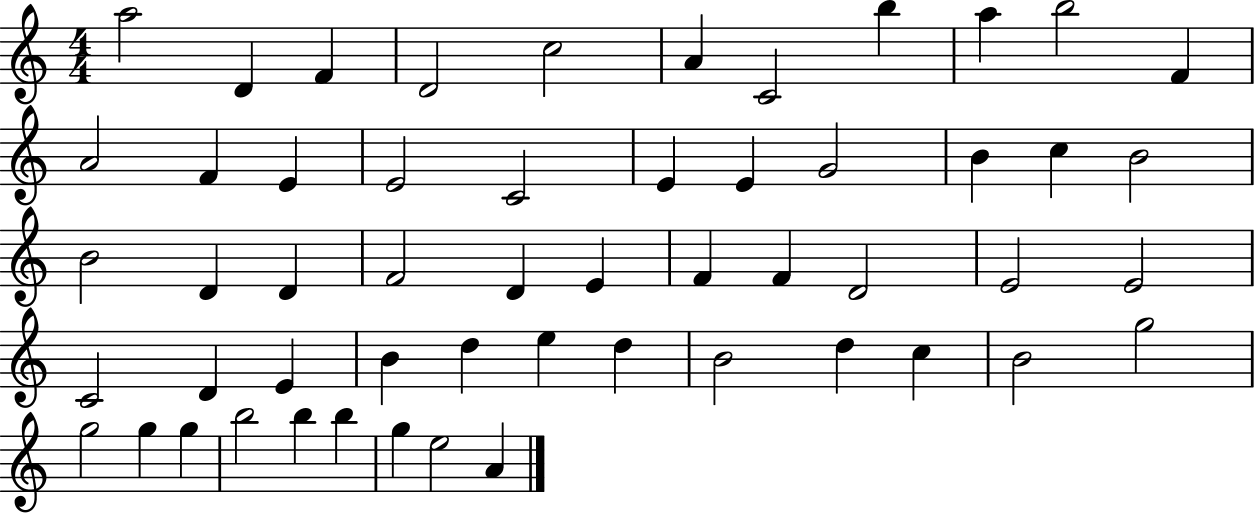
{
  \clef treble
  \numericTimeSignature
  \time 4/4
  \key c \major
  a''2 d'4 f'4 | d'2 c''2 | a'4 c'2 b''4 | a''4 b''2 f'4 | \break a'2 f'4 e'4 | e'2 c'2 | e'4 e'4 g'2 | b'4 c''4 b'2 | \break b'2 d'4 d'4 | f'2 d'4 e'4 | f'4 f'4 d'2 | e'2 e'2 | \break c'2 d'4 e'4 | b'4 d''4 e''4 d''4 | b'2 d''4 c''4 | b'2 g''2 | \break g''2 g''4 g''4 | b''2 b''4 b''4 | g''4 e''2 a'4 | \bar "|."
}